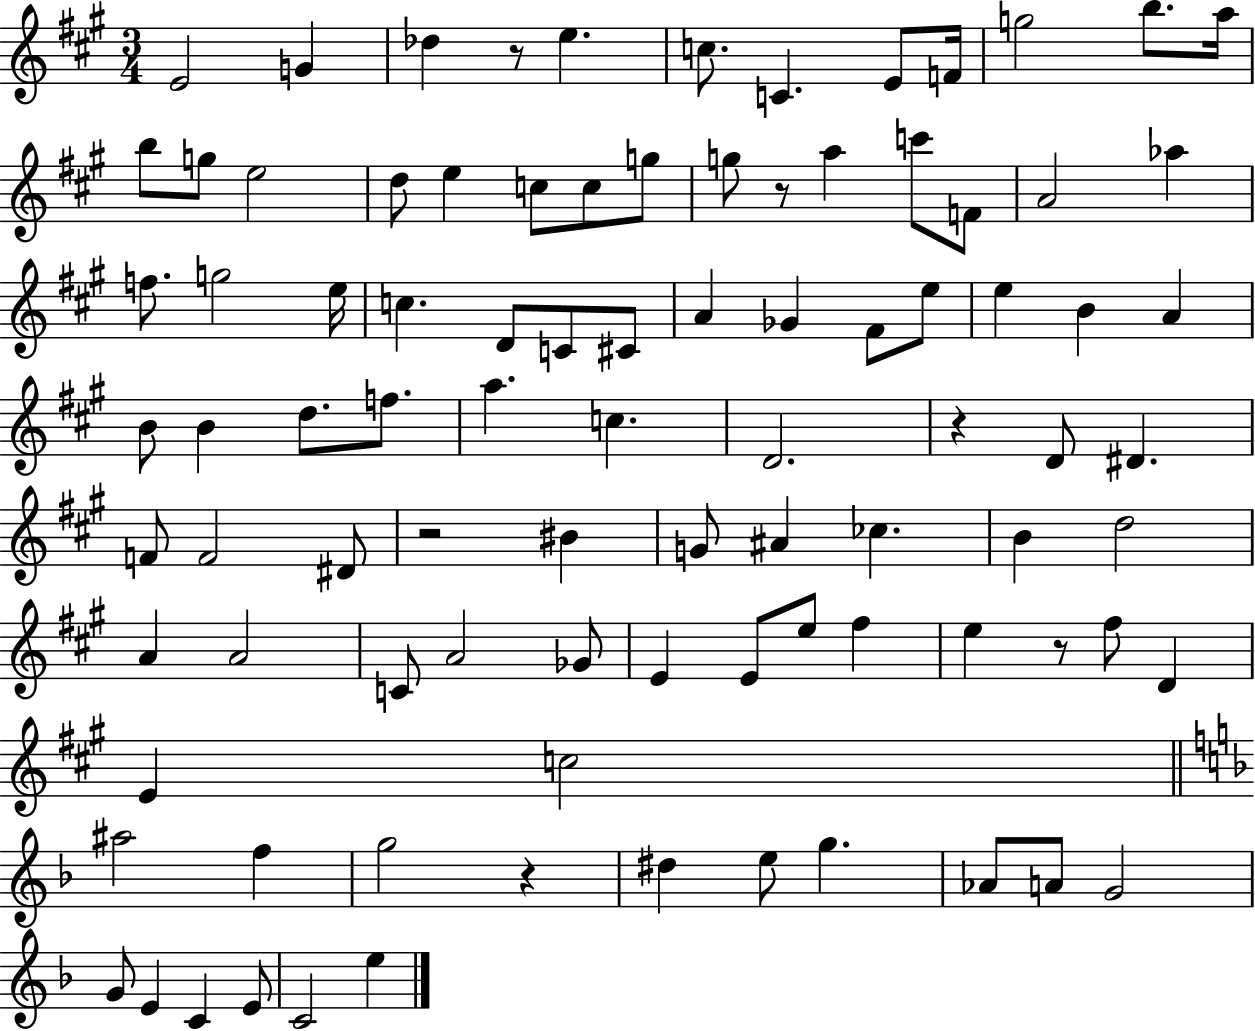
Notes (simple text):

E4/h G4/q Db5/q R/e E5/q. C5/e. C4/q. E4/e F4/s G5/h B5/e. A5/s B5/e G5/e E5/h D5/e E5/q C5/e C5/e G5/e G5/e R/e A5/q C6/e F4/e A4/h Ab5/q F5/e. G5/h E5/s C5/q. D4/e C4/e C#4/e A4/q Gb4/q F#4/e E5/e E5/q B4/q A4/q B4/e B4/q D5/e. F5/e. A5/q. C5/q. D4/h. R/q D4/e D#4/q. F4/e F4/h D#4/e R/h B#4/q G4/e A#4/q Cb5/q. B4/q D5/h A4/q A4/h C4/e A4/h Gb4/e E4/q E4/e E5/e F#5/q E5/q R/e F#5/e D4/q E4/q C5/h A#5/h F5/q G5/h R/q D#5/q E5/e G5/q. Ab4/e A4/e G4/h G4/e E4/q C4/q E4/e C4/h E5/q